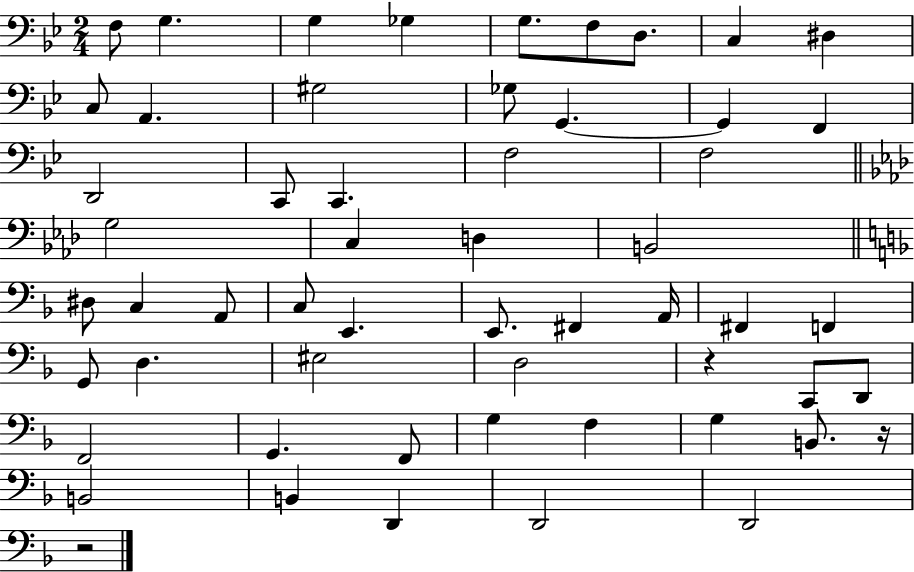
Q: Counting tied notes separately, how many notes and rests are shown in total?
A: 56